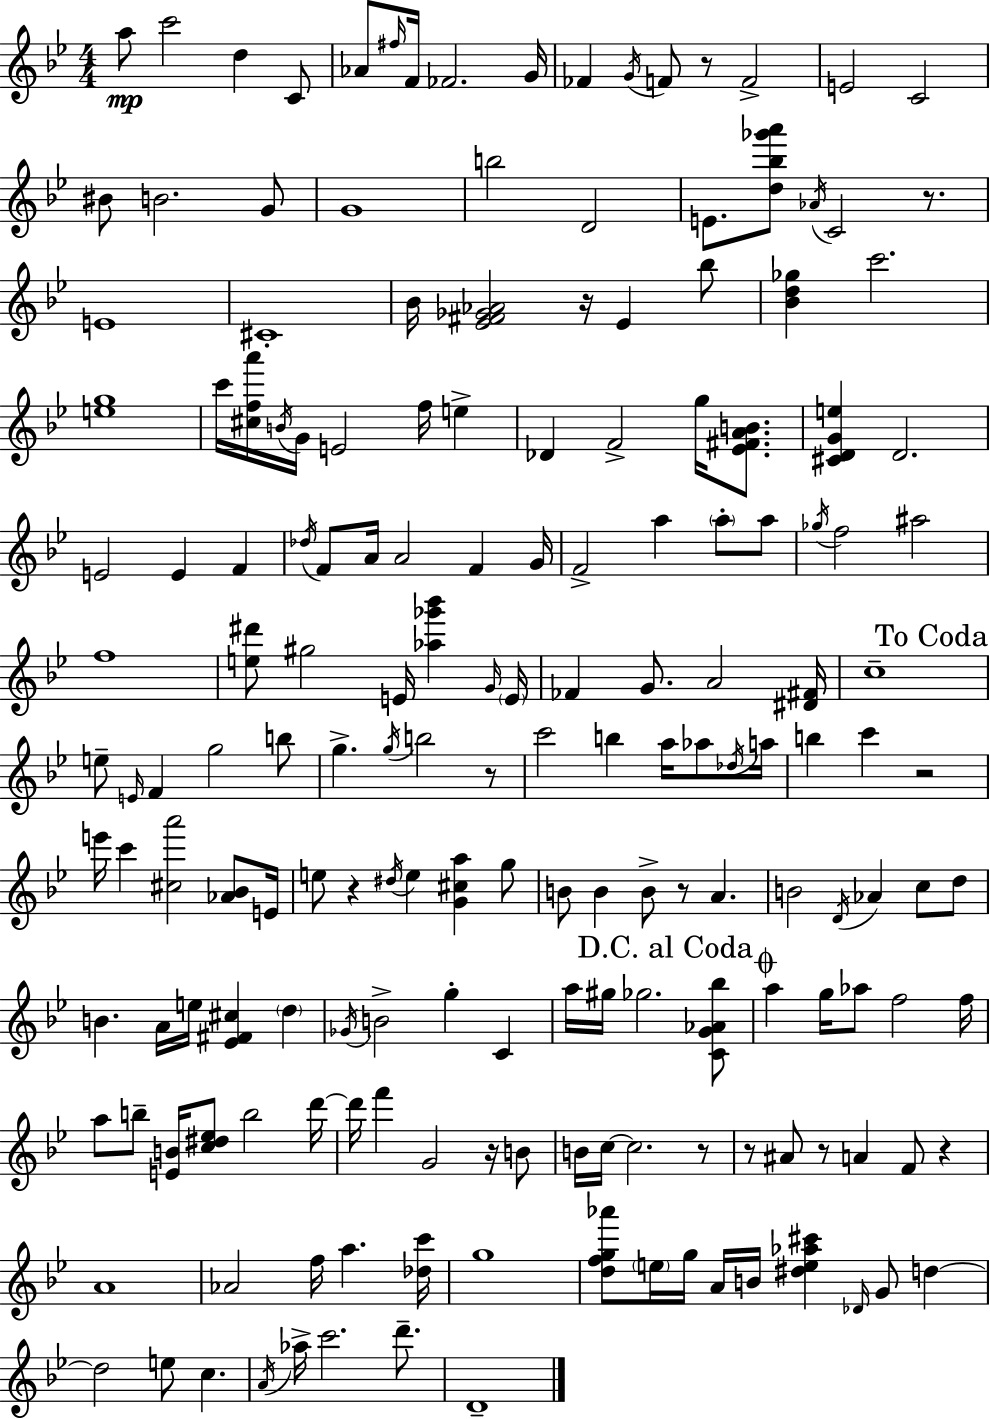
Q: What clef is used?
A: treble